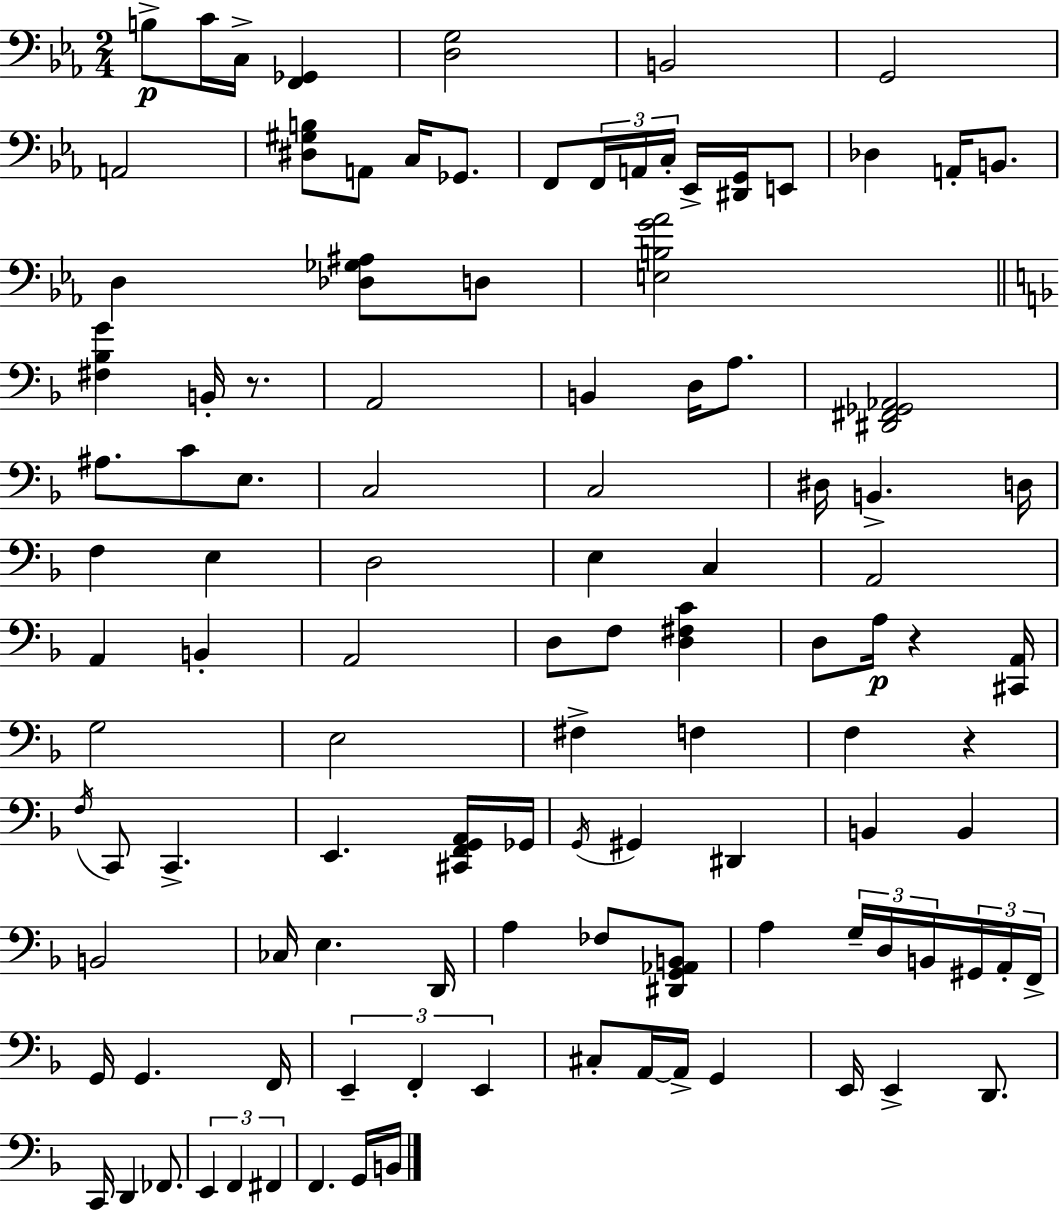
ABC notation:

X:1
T:
M:2/4
L:1/8
K:Cm clef=bass
!p!!accent!=B, C/2 !accent!C,/2 [F,,_G,,]2 | [D,G,]4 | =B,,4 | G,,4 |
=A,,4 | [^D,^G,=B,] =A,, C,/2 _G,,3/2 | F,, (3F,,/2 =A,,/2 .C,/2 !accent!E,,/2 [^D,,G,,]/2 =E,, | _D,2 .=A,,/2 =B,,3/2 |
D,2 [_D,_G,^A,] =D, | [=E,=B,GA]4 ||
K:F clef=bass
[^F,B,G]2 .=B,,/2 z3/2 | A,,4 | =B,,2 D,/2 A,3/2 | [^D,,^F,,_G,,_A,,]4 |
^A,3/2 C E,3/2 | C,4 | C,4 | ^D,/2 !accent!=B,,3 =D,/2 |
F,2 E,2 | D,4 | E,2 C,2 | A,,4 |
A,,2 .=B,,2 | A,,4 | D, F, [D,^F,C]2 | D, !p!A,/2 z2 [^C,,A,,]/2 |
G,4 | E,4 | !accent!^F,2 =F,2 | F,2 z2 |
{/F,/2} C,, !accent!C,,3 | E,,3 [^C,,F,,G,,A,,]/2 _G,,/2 | {/G,,/2} ^G,,2 ^D,,2 | =B,,2 =B,,2 |
=B,,4 | _C,/2 E,3 D,,/2 | A,2 _F, [^D,,G,,_A,,=B,,] | A,2 (3!tenuto!G,/2 D,/2 =B,,/2 (3^G,,/2 .A,,/2 !accent!F,,/2 |
G,,/2 G,,3 F,,/2 | (3!tenuto!E,,2 .F,,2 E,,2 | .^C, A,,/2- !accent!A,,/2 G,,2 | E,,/2 !accent!E,,2 D,,3/2 |
C,,/2 D,,2 _F,,3/2 | (3E,,2 F,,2 ^F,,2 | F,,3 G,,/2 =B,,/2 |]